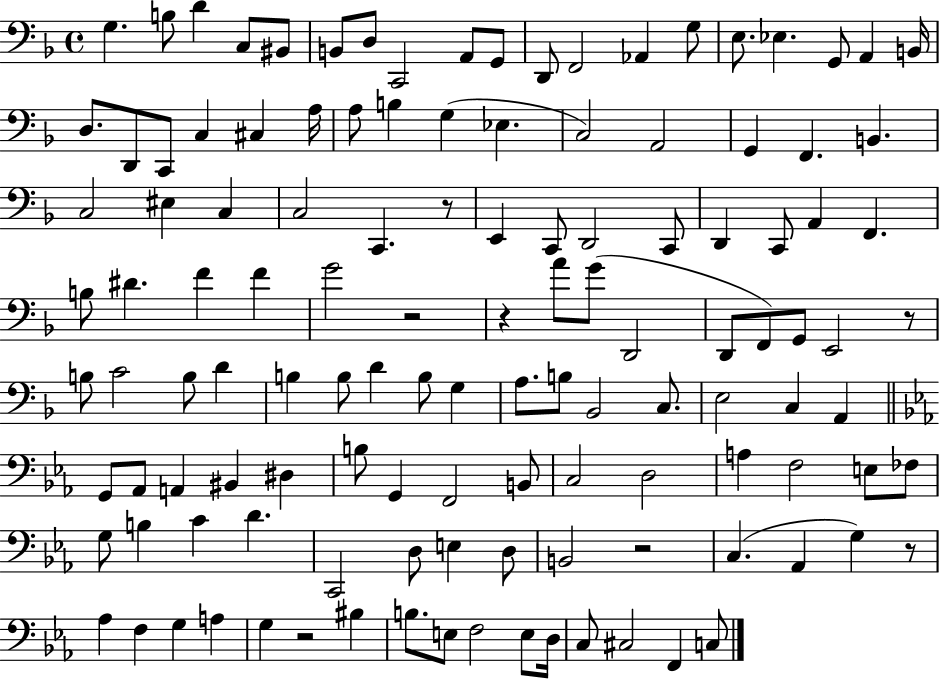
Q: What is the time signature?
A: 4/4